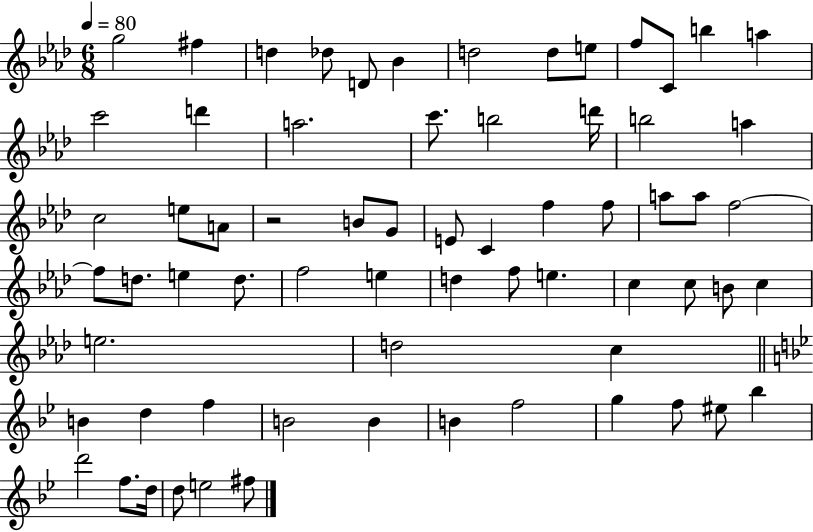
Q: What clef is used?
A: treble